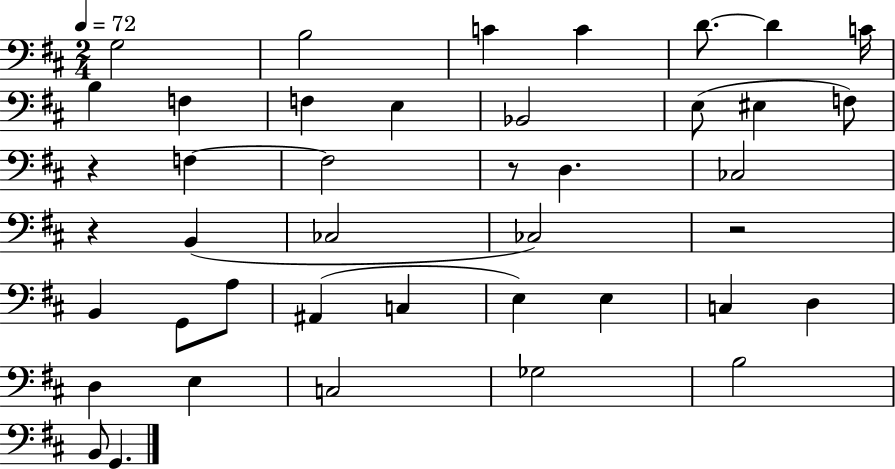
X:1
T:
M:2/4
L:1/8
Q:1/4=72
K:D clef=bass
G,4 | B,4 | =C2 =C2 | D3/2- D2 =C/2 |
B,2 =F,2 | =F,2 E,2 | _B,,4 | (E, ^E,2 =F,) |
z2 =F,2- | =F,4 | z D,3 | _C,4 |
z2 (B,,2 | _C,4 | _C,4) | z4 |
B,,2 G,, A, | (^A,,2 =C,2 | E,2) E,2 | =C,2 D,2 |
D,2 E,2 | =C,4 | _G,4 | B,4 |
B,, G,,3 |]